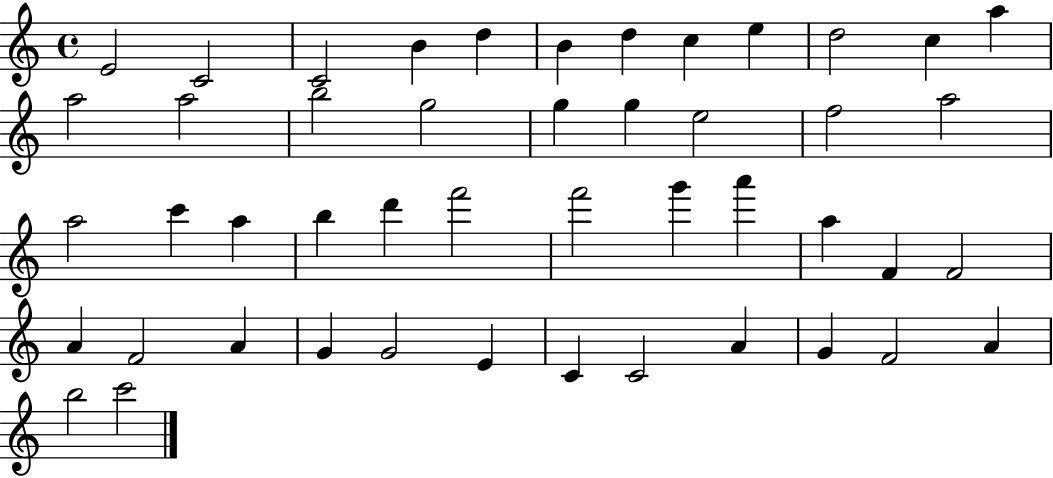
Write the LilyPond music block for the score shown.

{
  \clef treble
  \time 4/4
  \defaultTimeSignature
  \key c \major
  e'2 c'2 | c'2 b'4 d''4 | b'4 d''4 c''4 e''4 | d''2 c''4 a''4 | \break a''2 a''2 | b''2 g''2 | g''4 g''4 e''2 | f''2 a''2 | \break a''2 c'''4 a''4 | b''4 d'''4 f'''2 | f'''2 g'''4 a'''4 | a''4 f'4 f'2 | \break a'4 f'2 a'4 | g'4 g'2 e'4 | c'4 c'2 a'4 | g'4 f'2 a'4 | \break b''2 c'''2 | \bar "|."
}